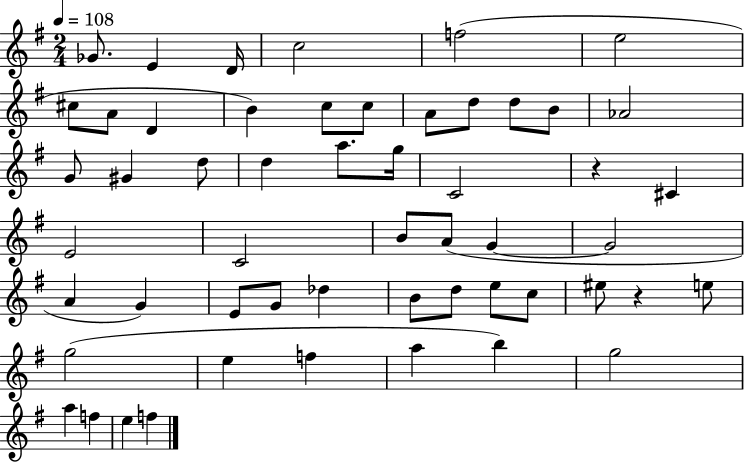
X:1
T:
M:2/4
L:1/8
Q:1/4=108
K:G
_G3/2 E2 D/2 | c4 | (=f4 | e4 |
^c A D2 | B2) c c | A d d B | _A4 |
G ^G2 d | d2 a3/2 g/2 | C4 | z2 ^C2 |
E4 | C4 | B (A G2- | G4 |
A2 G2) | E G _d2 | B d e c | ^e z2 =e |
(g4 | e2 =f2 | a2 b2) | g4 |
a2 =f2 | e2 =f2 |]